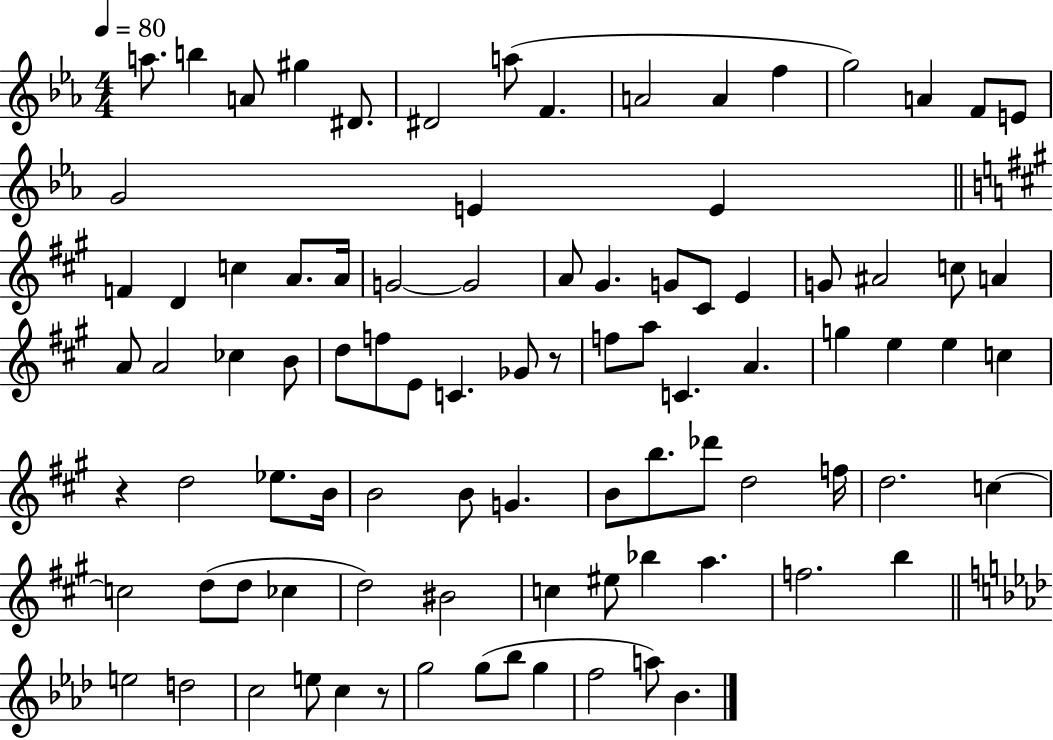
X:1
T:
M:4/4
L:1/8
Q:1/4=80
K:Eb
=a3/2 =b2 =A ^g2 ^D3/2 | ^D4 (=a F3 | =A4 =A2 f2 | g4) =A2 F =E |
G4 =E2 =E2 ||
K:A
=F2 D2 =c2 A3/2 A/2 | =G4- =G4 | A G3 =G C E2 | =G ^A4 =c =A2 |
A A4 _c2 B | d =f E =C3 _G z | =f a =C3 A3 | =g2 e2 e2 =c2 |
z2 d4 _e3/2 B/2 | B4 B =G3 | B b3/2 _d' =d4 =f/2 | d6 =c2- |
=c4 (d d _c2 | d4) ^B4 | =c2 ^e _b2 a3 | =f6 b2 ||
K:Ab
=e4 =d4 | c4 =e c2 z | g4 (g b g2 | f4 =a) B3 |]